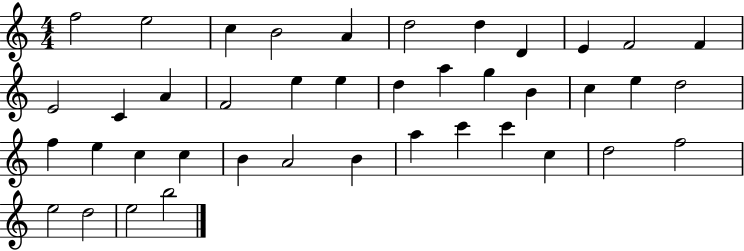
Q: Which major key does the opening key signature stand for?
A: C major